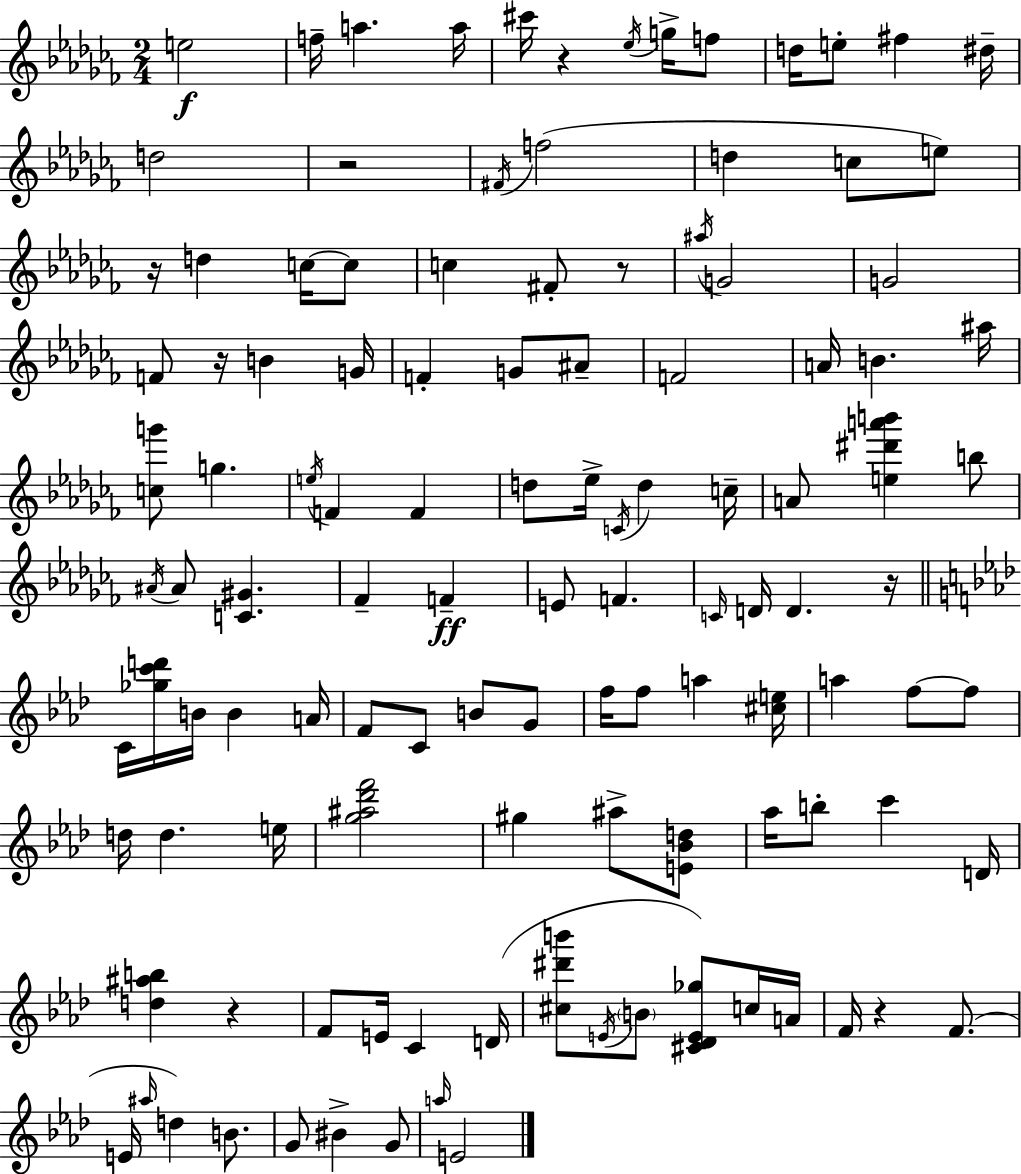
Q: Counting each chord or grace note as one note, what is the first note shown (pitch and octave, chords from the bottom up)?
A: E5